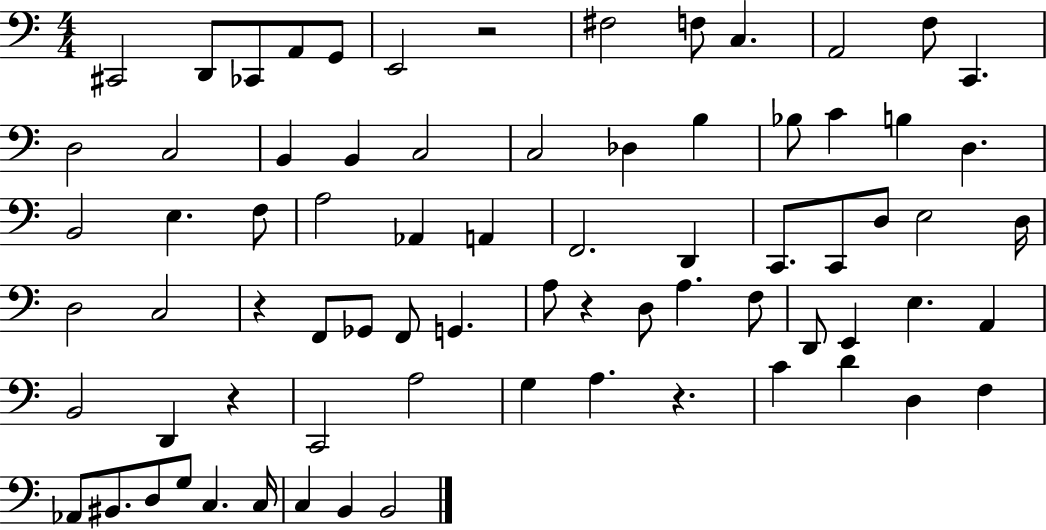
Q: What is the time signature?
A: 4/4